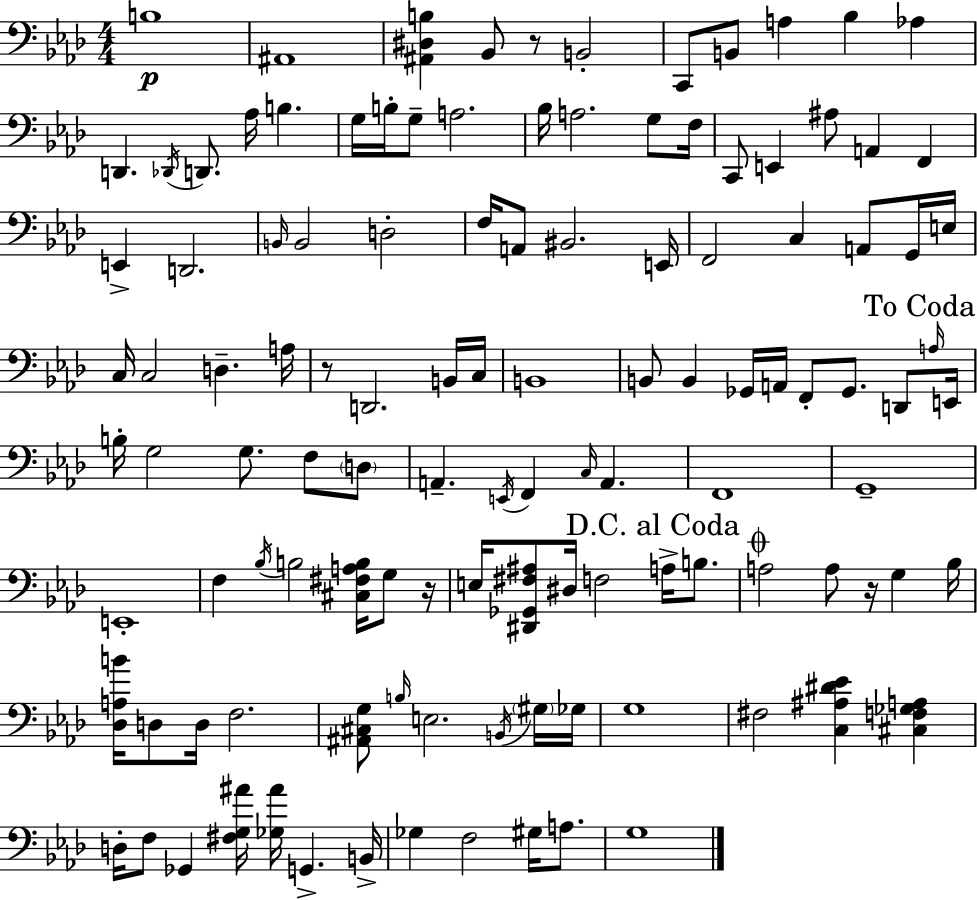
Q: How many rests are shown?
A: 4